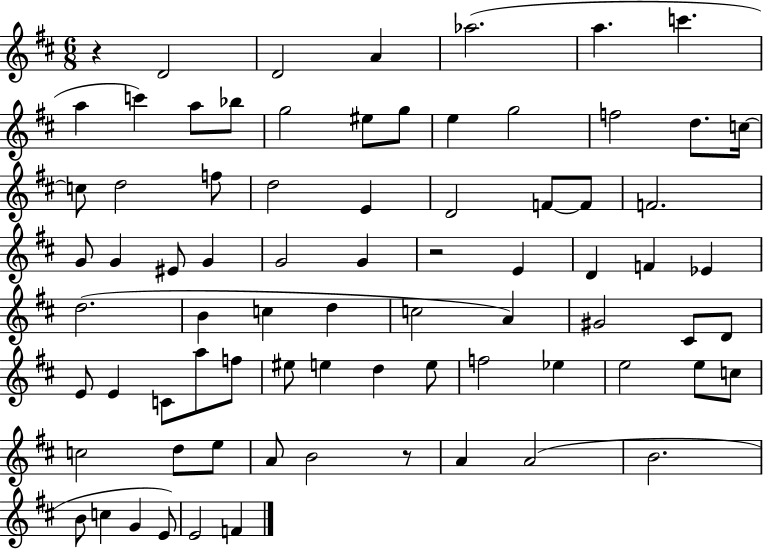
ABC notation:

X:1
T:
M:6/8
L:1/8
K:D
z2 D4 | D4 A2 | (_a6 | a3 =c'3 |
a2 =c'2) a _b | g4 ^e g | e2 g4 | =f4 d3/2 =c/2- |
=c d4 =f | d4 E2 | D4 =F- =F | =F6 |
G G2 ^E G2 | G4 G2 | z4 E2 | D2 =F2 _E2 |
(d6 | B2 =c2 d2 | =c4 A2) | ^G4 C D |
E E2 =C a =f | ^e =e2 d2 =e | =f4 _e2 | e4 e =c |
=c4 d e | A B4 z | A2 (A4 | B6 |
B =c2 G2 E) | E4 =F2 |]